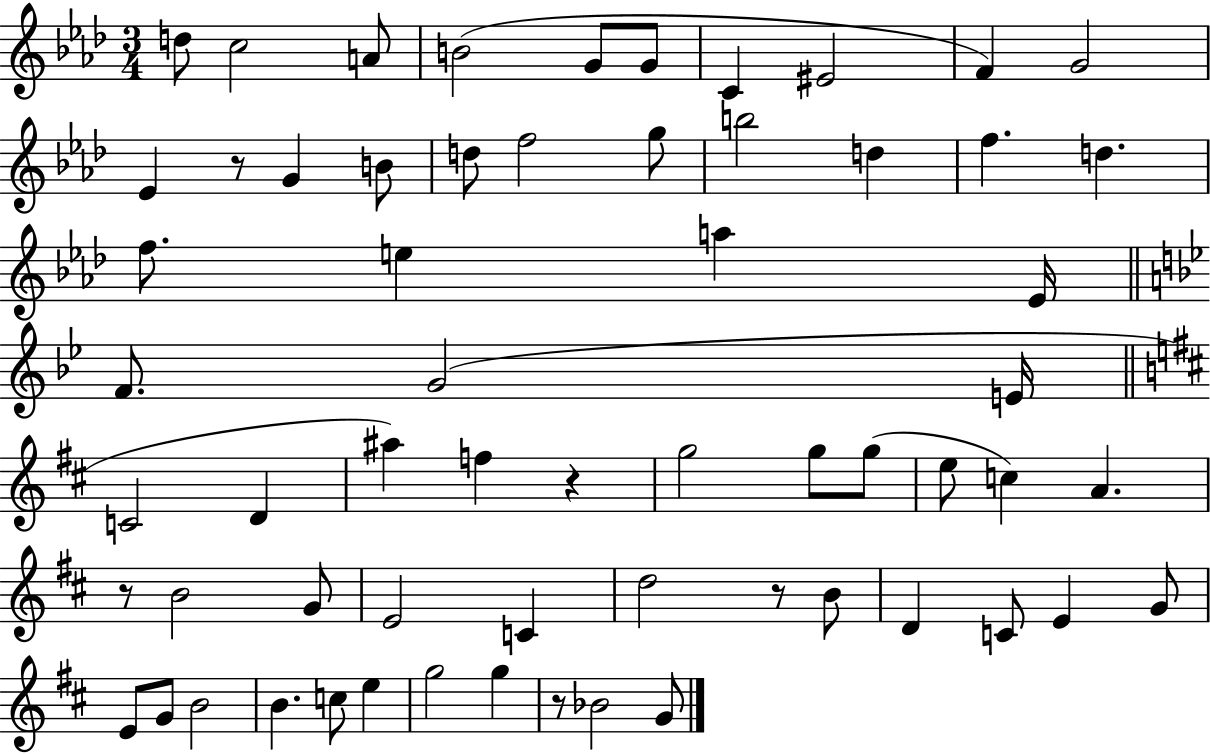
{
  \clef treble
  \numericTimeSignature
  \time 3/4
  \key aes \major
  d''8 c''2 a'8 | b'2( g'8 g'8 | c'4 eis'2 | f'4) g'2 | \break ees'4 r8 g'4 b'8 | d''8 f''2 g''8 | b''2 d''4 | f''4. d''4. | \break f''8. e''4 a''4 ees'16 | \bar "||" \break \key bes \major f'8. g'2( e'16 | \bar "||" \break \key d \major c'2 d'4 | ais''4) f''4 r4 | g''2 g''8 g''8( | e''8 c''4) a'4. | \break r8 b'2 g'8 | e'2 c'4 | d''2 r8 b'8 | d'4 c'8 e'4 g'8 | \break e'8 g'8 b'2 | b'4. c''8 e''4 | g''2 g''4 | r8 bes'2 g'8 | \break \bar "|."
}